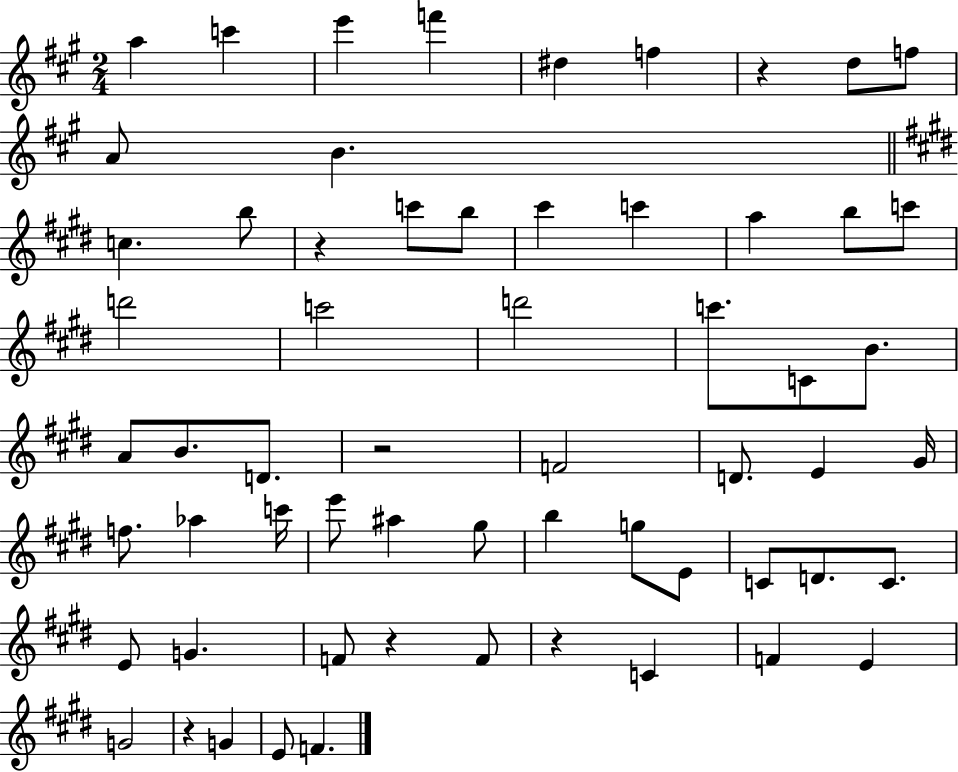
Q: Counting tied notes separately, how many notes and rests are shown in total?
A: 61